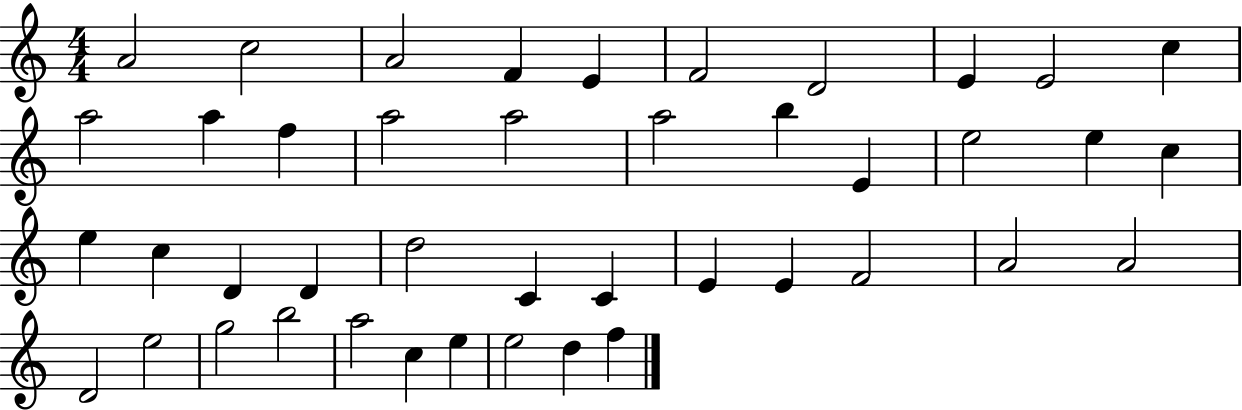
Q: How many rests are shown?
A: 0